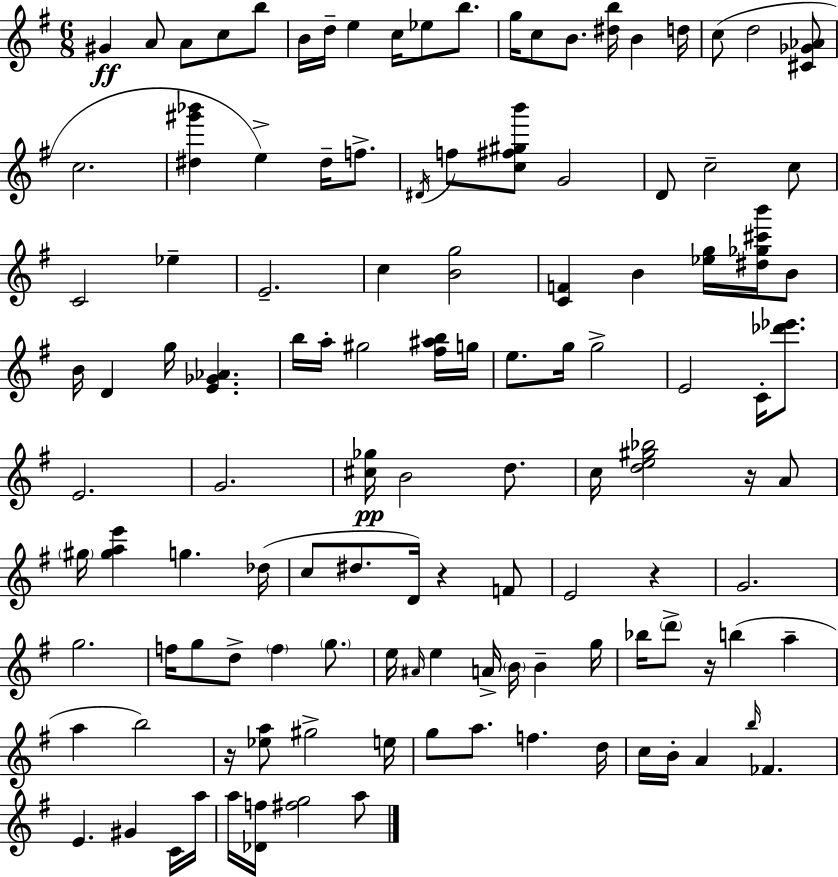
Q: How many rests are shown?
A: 5